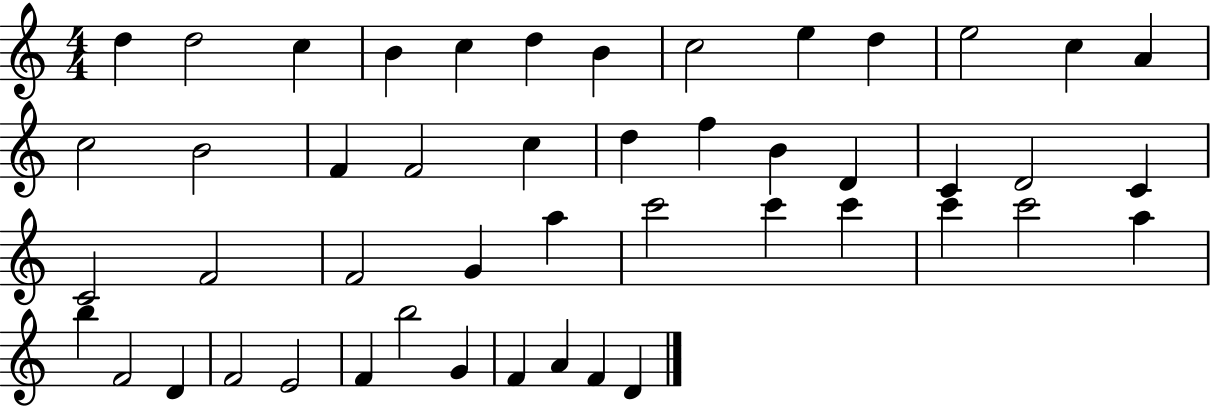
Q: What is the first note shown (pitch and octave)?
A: D5